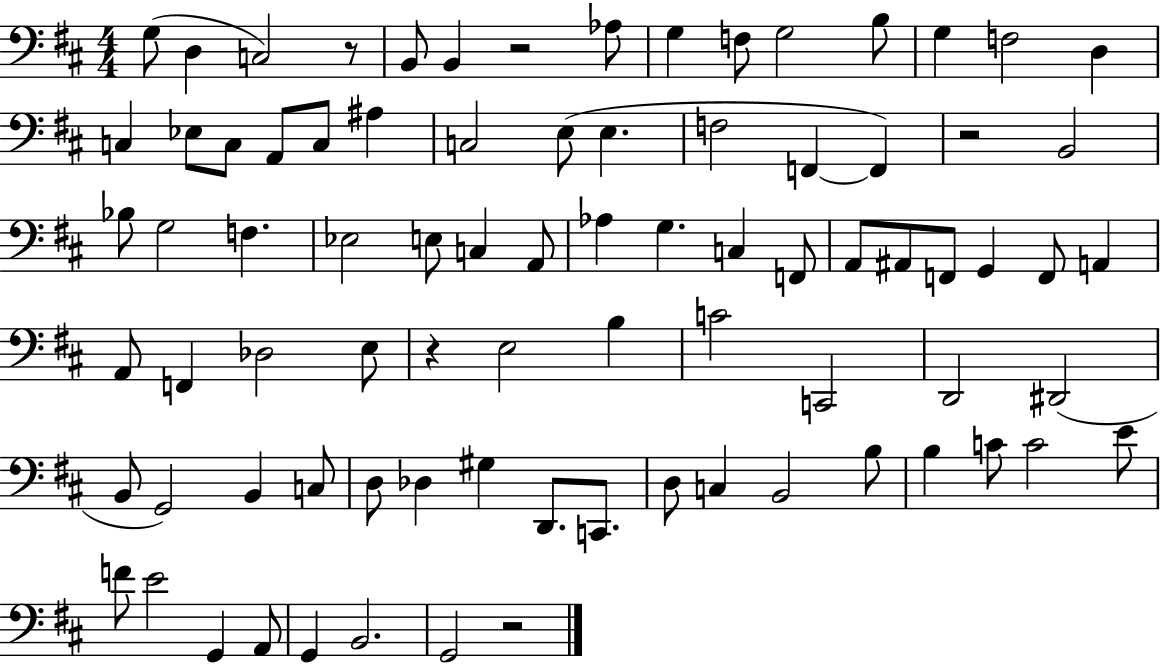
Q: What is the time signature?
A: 4/4